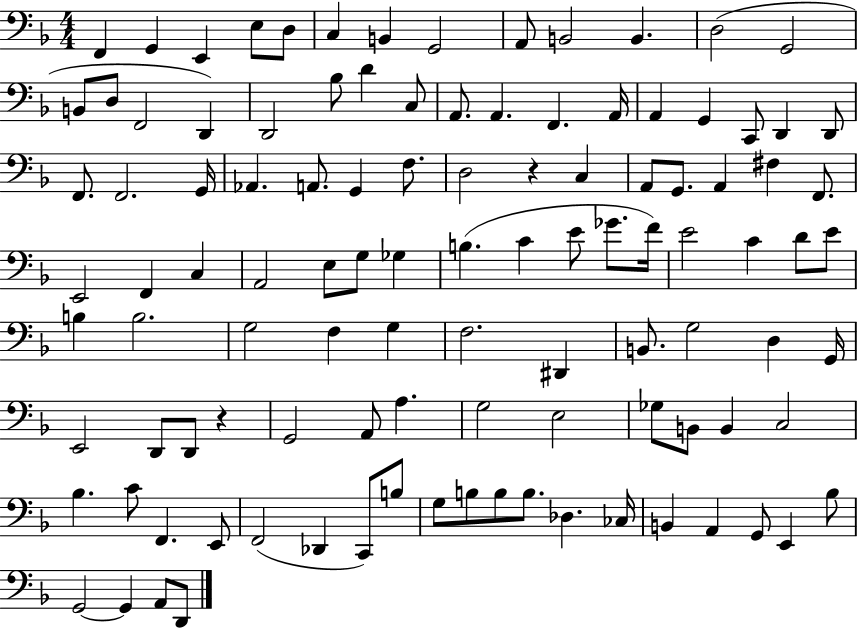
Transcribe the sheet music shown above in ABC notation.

X:1
T:
M:4/4
L:1/8
K:F clef=bass
F,,2 G,,2 E,,2 E, D, | C,2 =B,,2 G,,4 | A,, =B,,4 =B,,3 | (D,4 G,,4 |
=B,, D, F,,4 D,,2) | D,,4 B, D2 C, | A,,3/2 A,,3 F,,3 A,,/2 | A,,2 G,,2 C,, D,,2 D,, |
F,,3/2 F,,6 G,,/2 | _A,,3 =A,,3/2 G,,2 F,3/2 | D,4 z2 C,2 | A,, G,,3/2 A,,2 ^F,2 =F,,3/2 |
E,,4 F,,2 C,2 | A,,4 E, G, _G,2 | (=B,3 C2 E _G3/2 F/2) | E4 C2 D E |
=B,2 =B,6 | G,4 F,2 G,2 | F,6 ^D,,2 | =B,,3/2 G,4 D,2 G,,/2 |
E,,4 D,, D,, z2 | G,,4 A,, A,3 | G,4 E,4 | _G, =B,, =B,,2 C,4 |
B,3 C F,,3 E,, | (F,,4 _D,,2 C,,) =B, | G, =B, =B, =B,3/2 _D,3 _C,/2 | =B,,2 A,,2 G,, E,,2 _B, |
G,,4- G,,2 A,, D,, |]